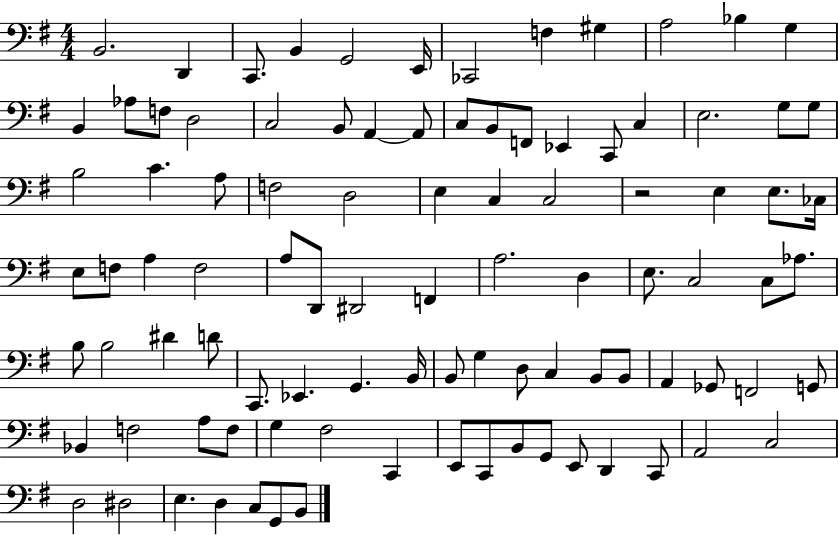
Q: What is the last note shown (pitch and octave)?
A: B2